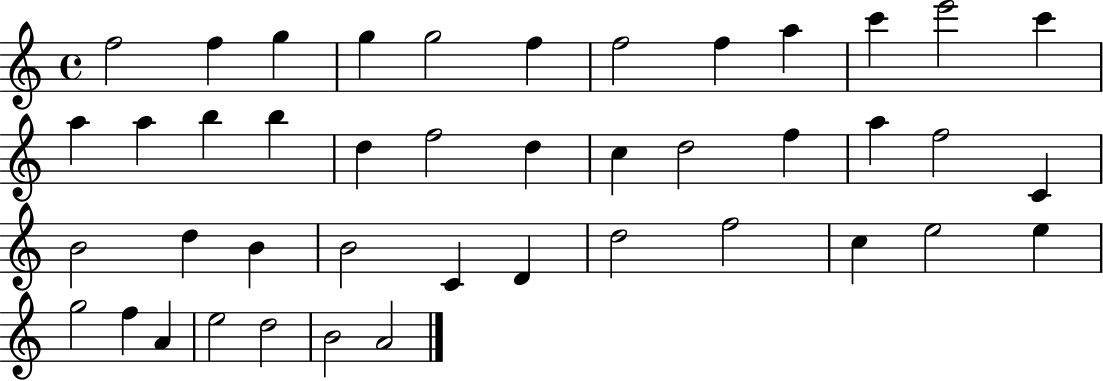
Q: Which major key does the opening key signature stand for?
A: C major